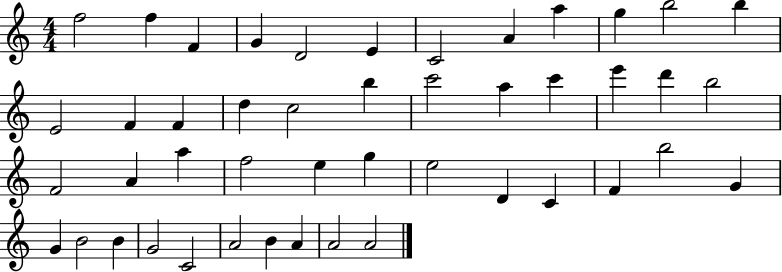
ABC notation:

X:1
T:
M:4/4
L:1/8
K:C
f4 f2 F2 | G2 D4 E2 | C4 A2 a2 | g2 b4 b2 |
E4 F2 F2 | d2 c4 b2 | c'4 a2 c'2 | e'2 d'2 b4 |
F4 A2 a2 | f4 e2 g2 | e4 D2 C2 | F2 b4 G2 |
G2 B4 B2 | G4 C4 | A4 B2 A2 | A4 A4 |]